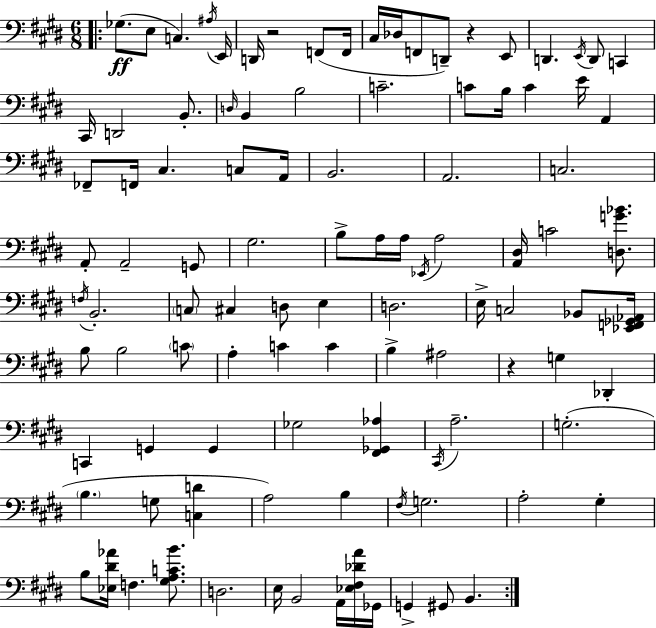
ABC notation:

X:1
T:
M:6/8
L:1/8
K:E clef=bass
|: (!ff!_G,3/2 E, =C,3) {/^A,/2} E,,/2 | =D,,/2 z4 (=F,, =F,,/2 | C,/2 _D,/2 =F,, !tenuto!=D,,) z2 E,, | =D,,3 {/E,,/2} =D,, =C,,2 |
C,,/2 =D,,4 .B,,3/2 | {=D,/2} B,,2 B,4 | !tenuto!=C6 | =C B,/2 =C2 E/2 A,,2 |
!tenuto!_F,, =F,,/2 C,3 =C, A,,/2 | B,,6 | A,,6 | =C,6 |
.A,, !tenuto!A,,4 =G,, | G,6 | !accent!B, A,/2 A,/2 {/_E,,/2} A,4 | [A,,D,]/2 =C4 [=D,=G_B]3/2 |
{/=F,/2} .B,,6 | =C, ^C,2 =D, E,2 | =D,6 | !accent!E,/2 =C,4 _B,, [_E,,=F,,_G,,_A,,]/2 |
B, B,4 =C | .A,2 =C2 =C2 | !accent!B,2 ^A,4 | z2 =G,2 ._D,,2 |
=C,,2 =G,,2 =G,,2 | _G,4 [F,,_G,,_A,]2 | {/C,,/2} !tenuto!A,6 | (.=G,6 |
B,3 =G, [=C,=D]2 | A,4) B,2 | {/F,/2} =G,6 | .A,4 .G,2 |
B, [_E,D_A]/2 =F,3 [G,=A,=CB]3/2 | =D,6 | E,/2 B,,4 A,,/2 [_E,F,_DA]/2 _G,,/2 | !accent!=G,,2 ^G,, B,,3 :|